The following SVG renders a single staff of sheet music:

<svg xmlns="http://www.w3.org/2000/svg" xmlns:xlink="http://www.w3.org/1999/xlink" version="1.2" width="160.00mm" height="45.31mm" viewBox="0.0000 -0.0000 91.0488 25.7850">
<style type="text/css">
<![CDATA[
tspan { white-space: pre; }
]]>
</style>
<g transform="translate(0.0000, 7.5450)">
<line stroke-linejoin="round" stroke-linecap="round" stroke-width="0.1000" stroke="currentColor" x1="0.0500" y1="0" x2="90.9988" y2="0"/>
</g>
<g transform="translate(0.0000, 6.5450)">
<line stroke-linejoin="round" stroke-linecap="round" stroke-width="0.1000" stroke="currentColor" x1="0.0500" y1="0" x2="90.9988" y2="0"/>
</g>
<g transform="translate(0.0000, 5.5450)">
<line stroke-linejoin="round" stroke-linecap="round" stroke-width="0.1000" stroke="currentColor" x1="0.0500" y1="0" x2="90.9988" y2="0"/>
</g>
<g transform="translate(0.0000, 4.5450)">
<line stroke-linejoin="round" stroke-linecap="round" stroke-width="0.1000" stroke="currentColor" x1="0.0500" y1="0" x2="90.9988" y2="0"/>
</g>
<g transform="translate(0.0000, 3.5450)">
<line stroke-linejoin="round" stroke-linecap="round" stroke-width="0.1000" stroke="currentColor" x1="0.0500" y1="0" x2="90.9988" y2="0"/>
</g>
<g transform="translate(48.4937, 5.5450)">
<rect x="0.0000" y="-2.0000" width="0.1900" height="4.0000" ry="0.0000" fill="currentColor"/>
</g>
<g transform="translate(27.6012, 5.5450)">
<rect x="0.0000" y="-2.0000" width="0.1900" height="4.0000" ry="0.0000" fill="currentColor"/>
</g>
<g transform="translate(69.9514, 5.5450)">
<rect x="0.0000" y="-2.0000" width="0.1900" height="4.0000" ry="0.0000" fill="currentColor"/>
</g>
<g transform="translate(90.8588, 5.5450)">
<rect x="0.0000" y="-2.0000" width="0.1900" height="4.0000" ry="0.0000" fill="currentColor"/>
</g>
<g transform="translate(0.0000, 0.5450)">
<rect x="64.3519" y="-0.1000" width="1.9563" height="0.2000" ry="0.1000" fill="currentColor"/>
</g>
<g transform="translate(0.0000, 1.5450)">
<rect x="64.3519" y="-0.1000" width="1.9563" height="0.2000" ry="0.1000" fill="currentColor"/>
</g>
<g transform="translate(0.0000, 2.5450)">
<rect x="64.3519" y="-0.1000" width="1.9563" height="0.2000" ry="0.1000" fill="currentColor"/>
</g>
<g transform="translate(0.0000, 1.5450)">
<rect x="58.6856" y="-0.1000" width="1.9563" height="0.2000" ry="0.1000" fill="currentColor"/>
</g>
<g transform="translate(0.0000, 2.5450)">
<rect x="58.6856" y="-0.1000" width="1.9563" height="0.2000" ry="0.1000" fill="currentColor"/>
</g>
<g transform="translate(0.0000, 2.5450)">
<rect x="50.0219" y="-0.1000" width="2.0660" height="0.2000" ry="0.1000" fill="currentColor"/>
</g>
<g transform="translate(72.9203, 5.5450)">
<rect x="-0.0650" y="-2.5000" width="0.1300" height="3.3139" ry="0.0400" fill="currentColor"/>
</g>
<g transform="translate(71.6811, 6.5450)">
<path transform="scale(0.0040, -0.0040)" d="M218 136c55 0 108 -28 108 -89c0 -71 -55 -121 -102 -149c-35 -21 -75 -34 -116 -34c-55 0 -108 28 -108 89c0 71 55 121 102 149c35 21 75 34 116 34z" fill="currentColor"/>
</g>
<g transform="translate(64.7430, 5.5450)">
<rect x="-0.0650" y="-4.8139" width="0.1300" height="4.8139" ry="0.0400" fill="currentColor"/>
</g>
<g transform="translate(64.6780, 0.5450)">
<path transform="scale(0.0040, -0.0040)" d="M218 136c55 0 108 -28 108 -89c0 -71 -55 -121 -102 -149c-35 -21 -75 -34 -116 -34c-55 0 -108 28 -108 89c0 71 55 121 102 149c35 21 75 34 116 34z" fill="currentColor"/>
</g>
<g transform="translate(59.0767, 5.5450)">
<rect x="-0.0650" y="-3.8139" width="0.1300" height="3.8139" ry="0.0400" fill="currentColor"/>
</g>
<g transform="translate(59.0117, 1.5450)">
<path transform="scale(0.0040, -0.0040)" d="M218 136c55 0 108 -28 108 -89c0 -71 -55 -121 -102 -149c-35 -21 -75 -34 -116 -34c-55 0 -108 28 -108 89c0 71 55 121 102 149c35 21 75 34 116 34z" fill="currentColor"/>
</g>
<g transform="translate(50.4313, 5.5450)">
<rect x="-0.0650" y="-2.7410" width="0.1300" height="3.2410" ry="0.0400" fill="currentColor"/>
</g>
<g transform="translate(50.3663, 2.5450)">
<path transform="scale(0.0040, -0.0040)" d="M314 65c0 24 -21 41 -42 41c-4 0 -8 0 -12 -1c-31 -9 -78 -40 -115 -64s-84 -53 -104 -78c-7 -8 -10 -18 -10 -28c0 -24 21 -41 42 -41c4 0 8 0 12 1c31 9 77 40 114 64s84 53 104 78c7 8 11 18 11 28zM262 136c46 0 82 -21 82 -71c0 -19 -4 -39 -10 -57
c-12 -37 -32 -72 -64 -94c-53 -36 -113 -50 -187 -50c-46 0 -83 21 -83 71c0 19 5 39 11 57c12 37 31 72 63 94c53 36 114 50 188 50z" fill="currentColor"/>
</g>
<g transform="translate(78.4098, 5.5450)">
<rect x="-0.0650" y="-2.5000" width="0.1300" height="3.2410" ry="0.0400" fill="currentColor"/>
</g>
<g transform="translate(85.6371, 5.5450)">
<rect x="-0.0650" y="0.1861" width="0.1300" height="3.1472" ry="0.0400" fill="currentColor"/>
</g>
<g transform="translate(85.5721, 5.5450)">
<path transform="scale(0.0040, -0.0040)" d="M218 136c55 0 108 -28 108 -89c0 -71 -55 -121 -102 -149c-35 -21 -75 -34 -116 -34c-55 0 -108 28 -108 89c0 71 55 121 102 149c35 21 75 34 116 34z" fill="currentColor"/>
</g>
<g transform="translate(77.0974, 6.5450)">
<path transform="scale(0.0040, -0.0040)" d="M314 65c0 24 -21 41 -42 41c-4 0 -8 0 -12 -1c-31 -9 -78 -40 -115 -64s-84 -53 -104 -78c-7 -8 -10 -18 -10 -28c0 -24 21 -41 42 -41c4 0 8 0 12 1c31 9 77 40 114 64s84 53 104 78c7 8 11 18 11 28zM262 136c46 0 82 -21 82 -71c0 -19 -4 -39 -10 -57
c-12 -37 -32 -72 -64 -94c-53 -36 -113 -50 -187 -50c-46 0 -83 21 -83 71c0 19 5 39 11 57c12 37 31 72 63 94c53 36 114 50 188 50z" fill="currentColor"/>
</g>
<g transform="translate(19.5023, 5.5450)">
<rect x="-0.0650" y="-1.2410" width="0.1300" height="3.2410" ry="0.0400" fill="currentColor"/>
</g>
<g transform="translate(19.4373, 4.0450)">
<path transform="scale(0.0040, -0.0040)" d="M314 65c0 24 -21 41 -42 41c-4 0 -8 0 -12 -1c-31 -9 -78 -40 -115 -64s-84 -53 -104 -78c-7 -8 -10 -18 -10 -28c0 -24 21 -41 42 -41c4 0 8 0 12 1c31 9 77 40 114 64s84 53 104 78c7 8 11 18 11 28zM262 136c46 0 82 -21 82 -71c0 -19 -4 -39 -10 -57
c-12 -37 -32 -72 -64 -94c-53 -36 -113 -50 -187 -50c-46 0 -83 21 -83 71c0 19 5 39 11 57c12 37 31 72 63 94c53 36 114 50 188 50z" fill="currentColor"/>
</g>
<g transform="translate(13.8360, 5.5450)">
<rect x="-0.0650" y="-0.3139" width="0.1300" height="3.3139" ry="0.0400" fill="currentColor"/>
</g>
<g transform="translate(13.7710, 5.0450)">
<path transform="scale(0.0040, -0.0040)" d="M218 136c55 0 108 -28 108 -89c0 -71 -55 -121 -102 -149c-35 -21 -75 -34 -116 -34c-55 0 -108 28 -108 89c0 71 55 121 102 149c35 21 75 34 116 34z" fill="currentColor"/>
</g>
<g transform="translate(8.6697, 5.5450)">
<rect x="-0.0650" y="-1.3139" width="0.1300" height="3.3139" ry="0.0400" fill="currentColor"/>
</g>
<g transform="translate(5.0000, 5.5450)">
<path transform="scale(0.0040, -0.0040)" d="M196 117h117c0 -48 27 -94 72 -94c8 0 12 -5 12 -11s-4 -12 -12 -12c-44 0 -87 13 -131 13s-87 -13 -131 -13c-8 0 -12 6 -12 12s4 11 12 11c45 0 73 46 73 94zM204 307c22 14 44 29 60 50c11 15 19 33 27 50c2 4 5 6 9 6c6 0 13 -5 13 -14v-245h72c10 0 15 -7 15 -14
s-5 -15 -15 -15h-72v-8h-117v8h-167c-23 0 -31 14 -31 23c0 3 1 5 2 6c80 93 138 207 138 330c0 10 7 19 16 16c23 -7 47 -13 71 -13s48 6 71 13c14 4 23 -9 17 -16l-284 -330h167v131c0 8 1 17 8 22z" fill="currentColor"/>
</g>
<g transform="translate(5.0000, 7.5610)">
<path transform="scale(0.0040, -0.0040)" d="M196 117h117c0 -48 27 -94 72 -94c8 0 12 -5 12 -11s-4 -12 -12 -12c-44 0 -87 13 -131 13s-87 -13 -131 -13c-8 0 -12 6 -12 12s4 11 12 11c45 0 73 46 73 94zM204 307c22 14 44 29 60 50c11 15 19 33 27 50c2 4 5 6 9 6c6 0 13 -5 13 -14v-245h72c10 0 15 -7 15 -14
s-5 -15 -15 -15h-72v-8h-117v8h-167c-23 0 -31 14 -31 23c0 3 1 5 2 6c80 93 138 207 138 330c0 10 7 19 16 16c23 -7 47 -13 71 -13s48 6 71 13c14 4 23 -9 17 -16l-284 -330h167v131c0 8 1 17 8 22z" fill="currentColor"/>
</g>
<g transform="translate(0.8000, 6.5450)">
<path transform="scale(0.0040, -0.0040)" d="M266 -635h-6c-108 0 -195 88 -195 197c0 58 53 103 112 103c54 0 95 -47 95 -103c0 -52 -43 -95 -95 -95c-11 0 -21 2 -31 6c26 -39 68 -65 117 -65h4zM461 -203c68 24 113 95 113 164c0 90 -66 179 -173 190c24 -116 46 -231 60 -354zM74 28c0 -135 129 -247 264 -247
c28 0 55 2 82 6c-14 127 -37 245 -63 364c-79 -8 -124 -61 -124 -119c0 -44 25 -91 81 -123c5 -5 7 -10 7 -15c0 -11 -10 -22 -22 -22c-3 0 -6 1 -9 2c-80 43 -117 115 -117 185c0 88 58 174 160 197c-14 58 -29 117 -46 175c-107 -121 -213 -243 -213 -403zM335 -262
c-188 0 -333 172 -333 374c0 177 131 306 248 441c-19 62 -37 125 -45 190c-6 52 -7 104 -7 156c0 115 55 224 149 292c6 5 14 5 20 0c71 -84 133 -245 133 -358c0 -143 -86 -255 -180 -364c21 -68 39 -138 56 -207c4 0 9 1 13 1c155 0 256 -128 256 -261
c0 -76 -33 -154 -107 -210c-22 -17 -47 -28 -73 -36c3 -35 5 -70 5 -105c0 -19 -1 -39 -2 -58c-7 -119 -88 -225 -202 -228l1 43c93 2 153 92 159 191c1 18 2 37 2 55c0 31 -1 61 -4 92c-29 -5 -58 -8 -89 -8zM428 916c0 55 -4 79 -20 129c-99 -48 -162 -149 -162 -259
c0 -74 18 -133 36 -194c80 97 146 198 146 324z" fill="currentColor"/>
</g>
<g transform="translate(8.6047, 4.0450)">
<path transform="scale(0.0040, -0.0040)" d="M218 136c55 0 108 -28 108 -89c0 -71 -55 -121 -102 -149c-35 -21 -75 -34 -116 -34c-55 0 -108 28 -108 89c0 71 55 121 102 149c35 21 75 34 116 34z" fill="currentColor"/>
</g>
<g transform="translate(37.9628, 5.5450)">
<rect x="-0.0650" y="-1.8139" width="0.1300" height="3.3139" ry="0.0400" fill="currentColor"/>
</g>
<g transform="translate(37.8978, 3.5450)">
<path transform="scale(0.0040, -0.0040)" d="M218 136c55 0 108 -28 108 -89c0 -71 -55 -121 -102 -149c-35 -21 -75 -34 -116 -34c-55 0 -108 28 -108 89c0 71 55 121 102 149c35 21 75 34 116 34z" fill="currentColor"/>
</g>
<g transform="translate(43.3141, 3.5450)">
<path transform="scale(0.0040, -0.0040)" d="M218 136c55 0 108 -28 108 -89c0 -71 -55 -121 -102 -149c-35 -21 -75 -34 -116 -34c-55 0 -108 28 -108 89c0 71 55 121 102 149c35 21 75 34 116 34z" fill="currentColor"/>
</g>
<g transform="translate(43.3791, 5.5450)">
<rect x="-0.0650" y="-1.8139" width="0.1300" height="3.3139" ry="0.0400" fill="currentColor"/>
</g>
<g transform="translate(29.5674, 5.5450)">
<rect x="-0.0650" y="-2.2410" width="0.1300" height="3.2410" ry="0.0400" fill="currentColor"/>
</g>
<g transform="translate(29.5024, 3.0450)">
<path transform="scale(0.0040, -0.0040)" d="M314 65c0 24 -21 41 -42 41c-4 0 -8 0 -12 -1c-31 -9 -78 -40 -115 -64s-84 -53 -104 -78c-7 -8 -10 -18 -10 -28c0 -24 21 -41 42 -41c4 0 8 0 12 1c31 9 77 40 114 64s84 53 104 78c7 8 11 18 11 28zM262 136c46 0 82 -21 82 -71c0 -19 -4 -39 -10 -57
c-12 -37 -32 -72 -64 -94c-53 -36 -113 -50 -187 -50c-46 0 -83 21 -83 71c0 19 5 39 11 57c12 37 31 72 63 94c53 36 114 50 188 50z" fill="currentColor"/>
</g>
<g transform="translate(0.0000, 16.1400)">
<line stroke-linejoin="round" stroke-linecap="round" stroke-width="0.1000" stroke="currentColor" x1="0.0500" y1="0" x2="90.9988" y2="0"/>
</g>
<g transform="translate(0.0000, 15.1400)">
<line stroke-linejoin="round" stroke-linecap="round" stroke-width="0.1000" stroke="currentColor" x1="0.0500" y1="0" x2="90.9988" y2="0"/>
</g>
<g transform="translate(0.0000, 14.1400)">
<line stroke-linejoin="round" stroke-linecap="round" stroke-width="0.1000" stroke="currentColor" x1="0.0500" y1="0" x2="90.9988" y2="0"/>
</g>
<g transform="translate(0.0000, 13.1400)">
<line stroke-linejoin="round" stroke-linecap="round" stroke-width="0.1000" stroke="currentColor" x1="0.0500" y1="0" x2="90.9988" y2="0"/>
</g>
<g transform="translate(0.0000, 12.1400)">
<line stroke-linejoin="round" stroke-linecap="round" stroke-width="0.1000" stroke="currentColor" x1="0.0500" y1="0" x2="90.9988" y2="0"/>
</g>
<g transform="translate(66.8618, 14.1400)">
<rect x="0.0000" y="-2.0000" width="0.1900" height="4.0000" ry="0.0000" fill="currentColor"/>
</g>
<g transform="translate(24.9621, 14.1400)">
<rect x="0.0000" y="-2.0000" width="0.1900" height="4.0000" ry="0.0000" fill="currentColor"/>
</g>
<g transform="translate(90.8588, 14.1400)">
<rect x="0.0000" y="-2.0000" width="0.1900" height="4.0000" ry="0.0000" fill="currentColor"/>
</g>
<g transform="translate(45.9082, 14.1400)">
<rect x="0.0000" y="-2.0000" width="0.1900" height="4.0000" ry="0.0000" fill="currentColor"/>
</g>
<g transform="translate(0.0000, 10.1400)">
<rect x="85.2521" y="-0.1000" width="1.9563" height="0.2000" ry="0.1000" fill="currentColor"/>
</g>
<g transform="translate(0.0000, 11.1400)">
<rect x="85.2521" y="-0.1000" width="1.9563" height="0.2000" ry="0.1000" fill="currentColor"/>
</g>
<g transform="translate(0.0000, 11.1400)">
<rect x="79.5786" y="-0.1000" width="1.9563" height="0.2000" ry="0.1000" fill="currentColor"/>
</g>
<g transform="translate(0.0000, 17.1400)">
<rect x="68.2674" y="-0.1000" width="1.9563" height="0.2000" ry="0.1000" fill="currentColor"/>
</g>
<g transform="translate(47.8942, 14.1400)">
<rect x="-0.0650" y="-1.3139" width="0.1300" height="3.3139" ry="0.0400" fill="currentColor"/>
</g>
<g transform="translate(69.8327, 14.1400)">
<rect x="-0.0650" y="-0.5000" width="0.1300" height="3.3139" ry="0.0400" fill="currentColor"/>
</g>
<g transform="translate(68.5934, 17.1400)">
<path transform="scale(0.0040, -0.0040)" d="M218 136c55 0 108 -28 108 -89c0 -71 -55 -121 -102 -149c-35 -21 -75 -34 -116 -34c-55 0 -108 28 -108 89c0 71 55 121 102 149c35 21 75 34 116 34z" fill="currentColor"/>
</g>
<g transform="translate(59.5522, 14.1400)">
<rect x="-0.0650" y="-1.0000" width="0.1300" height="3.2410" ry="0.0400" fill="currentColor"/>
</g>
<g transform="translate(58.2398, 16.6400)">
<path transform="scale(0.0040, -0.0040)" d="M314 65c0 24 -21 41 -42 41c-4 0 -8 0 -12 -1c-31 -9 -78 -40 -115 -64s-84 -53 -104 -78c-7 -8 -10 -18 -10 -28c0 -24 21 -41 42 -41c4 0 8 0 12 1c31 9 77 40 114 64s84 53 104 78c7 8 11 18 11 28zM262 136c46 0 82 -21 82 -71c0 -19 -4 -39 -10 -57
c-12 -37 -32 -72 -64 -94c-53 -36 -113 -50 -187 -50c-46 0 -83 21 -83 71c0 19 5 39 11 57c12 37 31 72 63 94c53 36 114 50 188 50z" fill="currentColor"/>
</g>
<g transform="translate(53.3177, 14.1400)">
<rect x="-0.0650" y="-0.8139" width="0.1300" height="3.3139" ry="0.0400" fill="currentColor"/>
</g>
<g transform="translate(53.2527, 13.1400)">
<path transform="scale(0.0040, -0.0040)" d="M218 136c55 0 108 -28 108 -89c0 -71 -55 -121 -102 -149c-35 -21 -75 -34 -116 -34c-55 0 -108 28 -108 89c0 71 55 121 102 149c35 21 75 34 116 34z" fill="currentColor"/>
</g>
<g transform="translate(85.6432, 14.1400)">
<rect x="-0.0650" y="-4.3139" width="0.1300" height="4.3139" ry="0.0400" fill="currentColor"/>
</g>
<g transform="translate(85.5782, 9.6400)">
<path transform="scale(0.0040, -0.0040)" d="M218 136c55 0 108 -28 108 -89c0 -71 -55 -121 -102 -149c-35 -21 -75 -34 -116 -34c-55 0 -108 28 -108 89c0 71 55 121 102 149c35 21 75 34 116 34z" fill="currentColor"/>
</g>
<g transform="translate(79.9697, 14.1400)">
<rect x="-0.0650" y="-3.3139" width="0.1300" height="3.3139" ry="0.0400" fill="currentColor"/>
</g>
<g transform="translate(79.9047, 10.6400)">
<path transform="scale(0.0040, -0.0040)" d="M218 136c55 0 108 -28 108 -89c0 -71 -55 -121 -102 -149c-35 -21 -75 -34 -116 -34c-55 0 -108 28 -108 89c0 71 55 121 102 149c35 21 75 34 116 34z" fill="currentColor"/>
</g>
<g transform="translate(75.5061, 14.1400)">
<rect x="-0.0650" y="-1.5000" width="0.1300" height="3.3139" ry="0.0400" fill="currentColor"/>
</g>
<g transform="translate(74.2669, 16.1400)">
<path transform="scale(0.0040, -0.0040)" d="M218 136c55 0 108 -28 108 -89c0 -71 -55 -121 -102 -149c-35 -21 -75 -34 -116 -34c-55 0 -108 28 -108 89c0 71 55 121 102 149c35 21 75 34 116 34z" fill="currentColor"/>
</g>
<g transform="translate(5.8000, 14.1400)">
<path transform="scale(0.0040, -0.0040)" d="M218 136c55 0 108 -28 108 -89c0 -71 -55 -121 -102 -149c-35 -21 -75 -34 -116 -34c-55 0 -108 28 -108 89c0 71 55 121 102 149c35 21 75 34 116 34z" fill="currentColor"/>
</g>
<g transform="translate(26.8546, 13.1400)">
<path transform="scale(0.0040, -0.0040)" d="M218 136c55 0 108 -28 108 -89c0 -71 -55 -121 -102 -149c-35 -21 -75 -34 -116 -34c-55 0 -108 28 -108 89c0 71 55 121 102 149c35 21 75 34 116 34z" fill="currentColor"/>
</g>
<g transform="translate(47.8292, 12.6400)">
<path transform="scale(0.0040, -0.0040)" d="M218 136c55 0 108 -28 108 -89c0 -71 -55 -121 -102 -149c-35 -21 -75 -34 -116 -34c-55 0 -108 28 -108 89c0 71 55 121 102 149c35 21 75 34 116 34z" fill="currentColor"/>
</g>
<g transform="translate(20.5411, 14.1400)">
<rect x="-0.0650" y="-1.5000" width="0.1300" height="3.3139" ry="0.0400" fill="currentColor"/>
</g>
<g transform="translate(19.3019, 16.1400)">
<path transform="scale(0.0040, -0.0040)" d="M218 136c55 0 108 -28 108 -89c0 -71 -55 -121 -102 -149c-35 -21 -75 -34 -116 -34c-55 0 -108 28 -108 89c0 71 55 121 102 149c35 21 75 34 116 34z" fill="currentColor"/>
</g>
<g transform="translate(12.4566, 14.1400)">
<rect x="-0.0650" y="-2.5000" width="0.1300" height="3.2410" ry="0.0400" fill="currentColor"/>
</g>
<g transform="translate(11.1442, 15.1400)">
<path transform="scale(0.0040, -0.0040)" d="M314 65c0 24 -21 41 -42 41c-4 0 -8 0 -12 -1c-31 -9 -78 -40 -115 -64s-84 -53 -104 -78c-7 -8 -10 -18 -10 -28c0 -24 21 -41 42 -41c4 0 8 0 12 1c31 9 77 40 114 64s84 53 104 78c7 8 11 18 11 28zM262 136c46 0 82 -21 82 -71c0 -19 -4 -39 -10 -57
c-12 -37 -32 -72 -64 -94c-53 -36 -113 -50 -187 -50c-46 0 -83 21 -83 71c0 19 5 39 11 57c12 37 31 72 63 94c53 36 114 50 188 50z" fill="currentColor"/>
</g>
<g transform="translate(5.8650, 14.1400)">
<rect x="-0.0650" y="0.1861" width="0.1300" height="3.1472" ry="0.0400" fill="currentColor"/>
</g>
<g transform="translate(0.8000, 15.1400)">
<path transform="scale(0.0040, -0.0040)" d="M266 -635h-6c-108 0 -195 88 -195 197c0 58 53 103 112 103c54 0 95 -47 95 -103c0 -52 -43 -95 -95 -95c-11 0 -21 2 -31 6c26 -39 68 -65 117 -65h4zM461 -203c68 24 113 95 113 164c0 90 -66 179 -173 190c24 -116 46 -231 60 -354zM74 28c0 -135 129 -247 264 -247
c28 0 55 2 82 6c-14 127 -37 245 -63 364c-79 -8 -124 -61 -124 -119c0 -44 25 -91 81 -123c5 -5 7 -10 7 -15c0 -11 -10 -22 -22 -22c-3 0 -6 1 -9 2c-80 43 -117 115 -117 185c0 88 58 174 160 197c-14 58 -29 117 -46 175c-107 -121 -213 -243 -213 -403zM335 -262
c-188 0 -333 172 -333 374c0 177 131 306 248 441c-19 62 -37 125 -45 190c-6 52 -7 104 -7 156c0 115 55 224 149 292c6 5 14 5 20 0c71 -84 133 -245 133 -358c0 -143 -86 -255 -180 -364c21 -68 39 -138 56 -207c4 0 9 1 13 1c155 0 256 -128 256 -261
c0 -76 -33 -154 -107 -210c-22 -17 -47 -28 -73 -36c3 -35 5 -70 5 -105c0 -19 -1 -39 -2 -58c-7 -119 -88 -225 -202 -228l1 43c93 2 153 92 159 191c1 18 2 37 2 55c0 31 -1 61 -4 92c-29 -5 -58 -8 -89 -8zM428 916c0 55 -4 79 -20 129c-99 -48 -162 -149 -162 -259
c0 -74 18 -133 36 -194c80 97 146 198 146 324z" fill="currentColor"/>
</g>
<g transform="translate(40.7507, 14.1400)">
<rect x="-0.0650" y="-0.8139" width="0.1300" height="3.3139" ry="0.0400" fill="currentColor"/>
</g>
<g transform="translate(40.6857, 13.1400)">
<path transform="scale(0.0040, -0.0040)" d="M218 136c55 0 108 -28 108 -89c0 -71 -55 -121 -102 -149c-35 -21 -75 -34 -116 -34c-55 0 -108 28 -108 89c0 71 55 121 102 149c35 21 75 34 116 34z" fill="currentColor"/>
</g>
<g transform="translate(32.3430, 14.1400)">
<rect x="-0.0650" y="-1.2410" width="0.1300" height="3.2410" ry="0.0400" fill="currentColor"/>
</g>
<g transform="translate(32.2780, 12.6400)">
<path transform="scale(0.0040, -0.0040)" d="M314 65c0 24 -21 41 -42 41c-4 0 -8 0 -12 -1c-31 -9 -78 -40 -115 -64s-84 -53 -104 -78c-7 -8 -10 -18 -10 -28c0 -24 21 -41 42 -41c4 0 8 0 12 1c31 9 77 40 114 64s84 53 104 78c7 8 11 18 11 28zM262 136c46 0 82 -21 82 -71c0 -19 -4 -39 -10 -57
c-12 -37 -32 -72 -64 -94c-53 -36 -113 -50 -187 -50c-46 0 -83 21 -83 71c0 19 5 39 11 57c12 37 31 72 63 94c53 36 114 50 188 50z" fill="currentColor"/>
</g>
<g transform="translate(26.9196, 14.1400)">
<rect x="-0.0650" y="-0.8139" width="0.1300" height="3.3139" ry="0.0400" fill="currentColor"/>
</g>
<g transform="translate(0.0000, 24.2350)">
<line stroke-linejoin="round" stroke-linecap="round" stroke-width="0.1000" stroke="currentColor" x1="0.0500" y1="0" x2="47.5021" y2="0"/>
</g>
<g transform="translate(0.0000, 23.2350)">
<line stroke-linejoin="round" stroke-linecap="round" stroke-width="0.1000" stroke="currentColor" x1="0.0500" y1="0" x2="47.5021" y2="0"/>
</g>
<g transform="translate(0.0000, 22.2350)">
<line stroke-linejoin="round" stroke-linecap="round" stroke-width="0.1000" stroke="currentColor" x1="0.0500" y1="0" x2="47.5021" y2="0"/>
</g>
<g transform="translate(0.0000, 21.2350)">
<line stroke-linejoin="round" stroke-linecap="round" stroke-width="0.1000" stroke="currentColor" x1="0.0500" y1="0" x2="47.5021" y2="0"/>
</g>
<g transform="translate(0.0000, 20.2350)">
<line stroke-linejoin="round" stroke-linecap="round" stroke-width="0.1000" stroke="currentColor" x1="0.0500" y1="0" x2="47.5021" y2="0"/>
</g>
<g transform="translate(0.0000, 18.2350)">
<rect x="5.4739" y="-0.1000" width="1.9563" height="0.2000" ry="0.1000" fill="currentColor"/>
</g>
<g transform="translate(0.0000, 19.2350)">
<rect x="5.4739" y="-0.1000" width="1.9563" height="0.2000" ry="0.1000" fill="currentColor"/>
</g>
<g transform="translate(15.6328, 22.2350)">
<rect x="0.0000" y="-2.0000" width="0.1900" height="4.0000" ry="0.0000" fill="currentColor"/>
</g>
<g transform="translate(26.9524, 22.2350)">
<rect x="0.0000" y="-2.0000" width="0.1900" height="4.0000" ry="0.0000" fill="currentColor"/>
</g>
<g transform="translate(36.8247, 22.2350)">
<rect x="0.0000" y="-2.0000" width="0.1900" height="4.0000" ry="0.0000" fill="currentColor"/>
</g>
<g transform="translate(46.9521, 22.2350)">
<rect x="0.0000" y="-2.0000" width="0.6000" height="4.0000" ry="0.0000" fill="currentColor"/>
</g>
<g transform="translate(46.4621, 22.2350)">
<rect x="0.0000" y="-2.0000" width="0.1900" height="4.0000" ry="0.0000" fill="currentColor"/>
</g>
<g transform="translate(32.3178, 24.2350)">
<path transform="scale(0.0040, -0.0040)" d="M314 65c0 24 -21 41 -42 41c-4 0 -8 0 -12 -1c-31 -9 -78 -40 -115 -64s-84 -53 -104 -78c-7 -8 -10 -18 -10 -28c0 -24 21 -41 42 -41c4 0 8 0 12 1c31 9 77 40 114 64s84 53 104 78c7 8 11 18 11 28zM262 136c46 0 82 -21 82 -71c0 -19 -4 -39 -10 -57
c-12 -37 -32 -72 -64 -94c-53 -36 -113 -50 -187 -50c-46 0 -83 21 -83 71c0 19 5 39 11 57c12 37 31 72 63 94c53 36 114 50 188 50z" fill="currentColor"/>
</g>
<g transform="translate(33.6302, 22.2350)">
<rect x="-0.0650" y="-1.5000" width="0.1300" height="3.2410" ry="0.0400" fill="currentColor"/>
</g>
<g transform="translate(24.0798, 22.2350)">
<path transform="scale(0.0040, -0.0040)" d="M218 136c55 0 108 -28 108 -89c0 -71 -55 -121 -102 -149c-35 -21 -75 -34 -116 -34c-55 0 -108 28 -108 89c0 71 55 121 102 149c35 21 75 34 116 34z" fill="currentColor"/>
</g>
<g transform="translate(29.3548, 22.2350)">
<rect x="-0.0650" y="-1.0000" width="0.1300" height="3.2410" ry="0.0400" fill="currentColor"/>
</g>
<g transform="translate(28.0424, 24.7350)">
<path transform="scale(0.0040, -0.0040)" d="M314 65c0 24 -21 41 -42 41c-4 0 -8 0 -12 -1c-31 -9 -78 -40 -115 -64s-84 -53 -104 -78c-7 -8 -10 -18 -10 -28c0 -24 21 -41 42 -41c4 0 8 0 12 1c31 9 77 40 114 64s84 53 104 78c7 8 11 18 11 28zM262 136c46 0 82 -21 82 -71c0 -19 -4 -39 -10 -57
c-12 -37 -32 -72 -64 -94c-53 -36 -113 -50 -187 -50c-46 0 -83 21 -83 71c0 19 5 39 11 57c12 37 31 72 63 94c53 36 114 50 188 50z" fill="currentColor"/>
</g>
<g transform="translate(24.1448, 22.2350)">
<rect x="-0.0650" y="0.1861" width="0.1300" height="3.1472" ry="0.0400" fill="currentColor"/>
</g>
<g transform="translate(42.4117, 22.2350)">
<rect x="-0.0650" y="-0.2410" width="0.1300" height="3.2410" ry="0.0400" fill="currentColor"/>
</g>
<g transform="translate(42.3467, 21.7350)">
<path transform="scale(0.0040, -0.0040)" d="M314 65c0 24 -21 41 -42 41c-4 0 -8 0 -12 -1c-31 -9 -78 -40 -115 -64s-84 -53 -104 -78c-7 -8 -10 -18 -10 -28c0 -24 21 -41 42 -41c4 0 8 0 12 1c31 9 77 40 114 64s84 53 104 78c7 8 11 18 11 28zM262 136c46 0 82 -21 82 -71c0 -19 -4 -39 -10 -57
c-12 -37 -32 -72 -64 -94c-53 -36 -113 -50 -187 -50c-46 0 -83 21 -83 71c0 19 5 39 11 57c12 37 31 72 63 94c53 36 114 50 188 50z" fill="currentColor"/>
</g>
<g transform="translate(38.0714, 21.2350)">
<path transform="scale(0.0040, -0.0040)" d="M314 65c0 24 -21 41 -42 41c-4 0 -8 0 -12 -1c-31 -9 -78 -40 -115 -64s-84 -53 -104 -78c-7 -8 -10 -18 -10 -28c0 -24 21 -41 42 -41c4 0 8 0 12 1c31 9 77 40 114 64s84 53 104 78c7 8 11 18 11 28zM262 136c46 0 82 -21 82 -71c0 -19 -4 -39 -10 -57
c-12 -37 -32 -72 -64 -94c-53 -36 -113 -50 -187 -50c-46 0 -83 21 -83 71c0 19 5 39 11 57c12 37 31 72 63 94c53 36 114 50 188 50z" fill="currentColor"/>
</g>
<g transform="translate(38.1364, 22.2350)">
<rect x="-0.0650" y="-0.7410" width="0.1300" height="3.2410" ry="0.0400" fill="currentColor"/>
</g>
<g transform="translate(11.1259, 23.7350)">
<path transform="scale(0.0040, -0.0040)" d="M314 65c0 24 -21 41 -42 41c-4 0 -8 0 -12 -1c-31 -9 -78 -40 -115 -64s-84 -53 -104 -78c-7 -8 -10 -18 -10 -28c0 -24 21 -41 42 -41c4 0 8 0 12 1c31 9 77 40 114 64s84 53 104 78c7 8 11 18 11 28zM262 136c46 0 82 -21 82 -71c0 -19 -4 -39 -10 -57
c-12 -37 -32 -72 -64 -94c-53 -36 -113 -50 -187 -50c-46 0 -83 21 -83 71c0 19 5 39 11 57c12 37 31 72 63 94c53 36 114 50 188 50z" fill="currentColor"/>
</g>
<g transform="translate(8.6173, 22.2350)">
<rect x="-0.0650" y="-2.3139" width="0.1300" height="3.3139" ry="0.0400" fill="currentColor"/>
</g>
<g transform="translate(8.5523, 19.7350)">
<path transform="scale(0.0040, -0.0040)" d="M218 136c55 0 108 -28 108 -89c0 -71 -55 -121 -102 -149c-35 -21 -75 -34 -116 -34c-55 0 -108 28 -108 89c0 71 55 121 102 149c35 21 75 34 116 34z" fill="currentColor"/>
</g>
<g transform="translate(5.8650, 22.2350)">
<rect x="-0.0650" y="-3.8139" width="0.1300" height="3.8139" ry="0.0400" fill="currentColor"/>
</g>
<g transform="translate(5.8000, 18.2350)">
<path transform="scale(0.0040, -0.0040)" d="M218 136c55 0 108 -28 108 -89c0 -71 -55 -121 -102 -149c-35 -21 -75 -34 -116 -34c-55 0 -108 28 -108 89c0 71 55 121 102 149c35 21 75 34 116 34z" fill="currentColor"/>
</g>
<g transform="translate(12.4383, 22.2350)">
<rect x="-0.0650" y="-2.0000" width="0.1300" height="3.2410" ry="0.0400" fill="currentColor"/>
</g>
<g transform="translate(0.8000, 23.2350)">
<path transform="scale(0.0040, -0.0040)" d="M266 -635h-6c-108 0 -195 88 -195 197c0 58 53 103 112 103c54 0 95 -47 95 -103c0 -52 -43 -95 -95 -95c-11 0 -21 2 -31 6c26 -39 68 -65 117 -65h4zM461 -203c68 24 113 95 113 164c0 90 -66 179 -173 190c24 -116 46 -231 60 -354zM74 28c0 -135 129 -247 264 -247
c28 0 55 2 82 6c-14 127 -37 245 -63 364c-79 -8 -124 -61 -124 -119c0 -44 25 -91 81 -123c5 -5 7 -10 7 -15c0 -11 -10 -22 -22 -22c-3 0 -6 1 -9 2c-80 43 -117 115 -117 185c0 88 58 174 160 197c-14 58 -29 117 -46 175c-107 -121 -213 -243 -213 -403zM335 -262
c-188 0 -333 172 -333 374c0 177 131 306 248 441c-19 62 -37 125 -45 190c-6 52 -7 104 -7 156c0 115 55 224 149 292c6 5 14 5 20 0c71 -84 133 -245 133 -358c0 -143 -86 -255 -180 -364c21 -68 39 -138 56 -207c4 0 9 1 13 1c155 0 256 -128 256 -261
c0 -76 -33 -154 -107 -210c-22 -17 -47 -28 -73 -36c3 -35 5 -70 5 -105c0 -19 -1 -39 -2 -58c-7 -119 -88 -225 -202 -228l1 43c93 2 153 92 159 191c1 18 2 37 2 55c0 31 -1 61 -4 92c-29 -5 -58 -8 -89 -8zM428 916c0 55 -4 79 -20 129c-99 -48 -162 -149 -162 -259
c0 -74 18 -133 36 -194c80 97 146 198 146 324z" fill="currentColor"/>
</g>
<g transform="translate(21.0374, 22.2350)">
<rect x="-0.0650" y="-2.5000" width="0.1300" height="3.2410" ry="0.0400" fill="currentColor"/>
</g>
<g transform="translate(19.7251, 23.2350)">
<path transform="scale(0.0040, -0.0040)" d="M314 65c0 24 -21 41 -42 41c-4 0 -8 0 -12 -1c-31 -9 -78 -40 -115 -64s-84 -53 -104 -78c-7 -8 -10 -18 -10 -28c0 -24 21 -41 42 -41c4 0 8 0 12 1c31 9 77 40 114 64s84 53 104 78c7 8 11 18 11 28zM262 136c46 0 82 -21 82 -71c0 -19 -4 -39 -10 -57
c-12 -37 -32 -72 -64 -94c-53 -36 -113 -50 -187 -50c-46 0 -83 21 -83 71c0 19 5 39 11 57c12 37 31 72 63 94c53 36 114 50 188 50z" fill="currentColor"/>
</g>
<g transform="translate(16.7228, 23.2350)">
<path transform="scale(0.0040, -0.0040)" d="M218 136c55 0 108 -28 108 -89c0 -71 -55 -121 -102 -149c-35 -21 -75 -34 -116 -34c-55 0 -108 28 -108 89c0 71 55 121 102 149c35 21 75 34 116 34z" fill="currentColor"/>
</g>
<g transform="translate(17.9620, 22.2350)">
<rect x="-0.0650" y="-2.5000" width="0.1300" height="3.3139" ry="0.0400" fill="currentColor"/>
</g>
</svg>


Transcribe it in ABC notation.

X:1
T:
M:4/4
L:1/8
K:C
e2 c2 e4 | g4 f2 f2 | a4 c'2 e'2 | G2 G4 B2 |
B2 G4 E2 | d2 e4 d2 | e2 d2 D4 | C2 E2 b2 d'2 |
c'2 g2 F4 | G2 G4 B2 | D4 E4 | d4 c4 |]